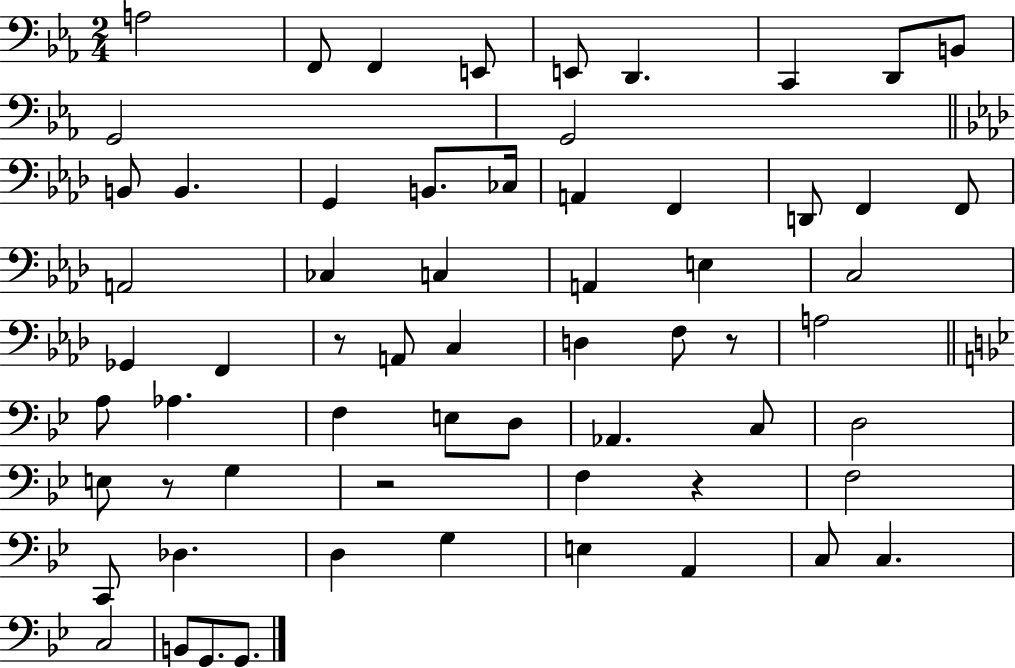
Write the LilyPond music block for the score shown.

{
  \clef bass
  \numericTimeSignature
  \time 2/4
  \key ees \major
  a2 | f,8 f,4 e,8 | e,8 d,4. | c,4 d,8 b,8 | \break g,2 | g,2 | \bar "||" \break \key f \minor b,8 b,4. | g,4 b,8. ces16 | a,4 f,4 | d,8 f,4 f,8 | \break a,2 | ces4 c4 | a,4 e4 | c2 | \break ges,4 f,4 | r8 a,8 c4 | d4 f8 r8 | a2 | \break \bar "||" \break \key g \minor a8 aes4. | f4 e8 d8 | aes,4. c8 | d2 | \break e8 r8 g4 | r2 | f4 r4 | f2 | \break c,8 des4. | d4 g4 | e4 a,4 | c8 c4. | \break c2 | b,8 g,8. g,8. | \bar "|."
}